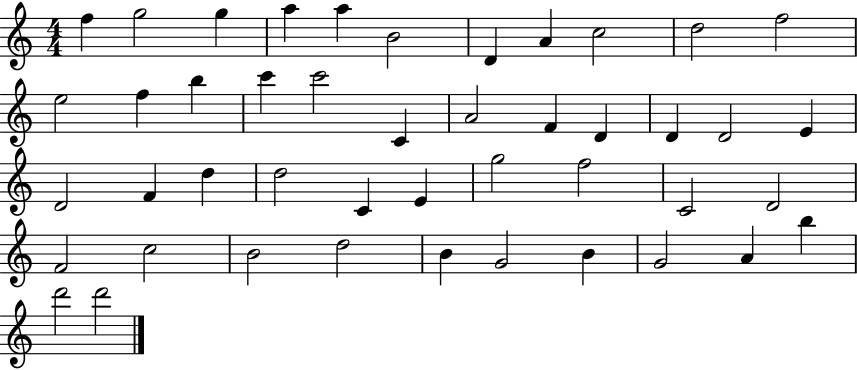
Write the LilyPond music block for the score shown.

{
  \clef treble
  \numericTimeSignature
  \time 4/4
  \key c \major
  f''4 g''2 g''4 | a''4 a''4 b'2 | d'4 a'4 c''2 | d''2 f''2 | \break e''2 f''4 b''4 | c'''4 c'''2 c'4 | a'2 f'4 d'4 | d'4 d'2 e'4 | \break d'2 f'4 d''4 | d''2 c'4 e'4 | g''2 f''2 | c'2 d'2 | \break f'2 c''2 | b'2 d''2 | b'4 g'2 b'4 | g'2 a'4 b''4 | \break d'''2 d'''2 | \bar "|."
}